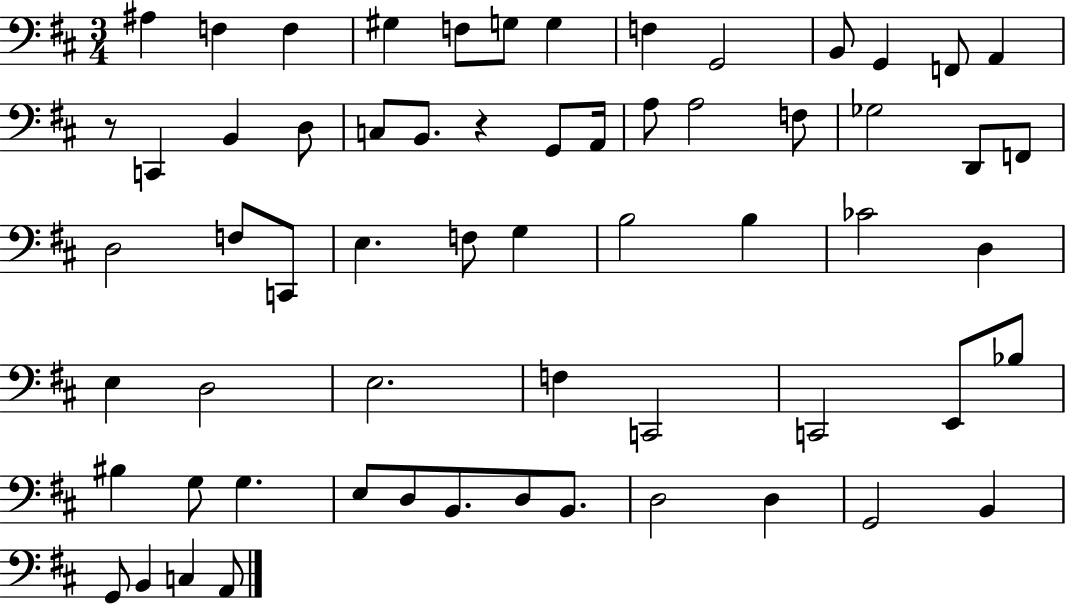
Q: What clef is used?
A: bass